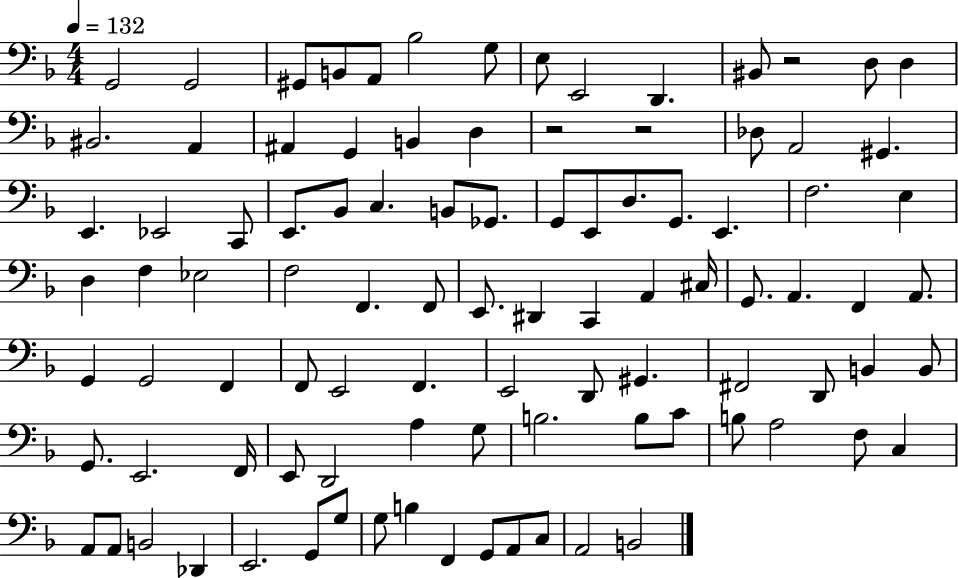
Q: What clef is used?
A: bass